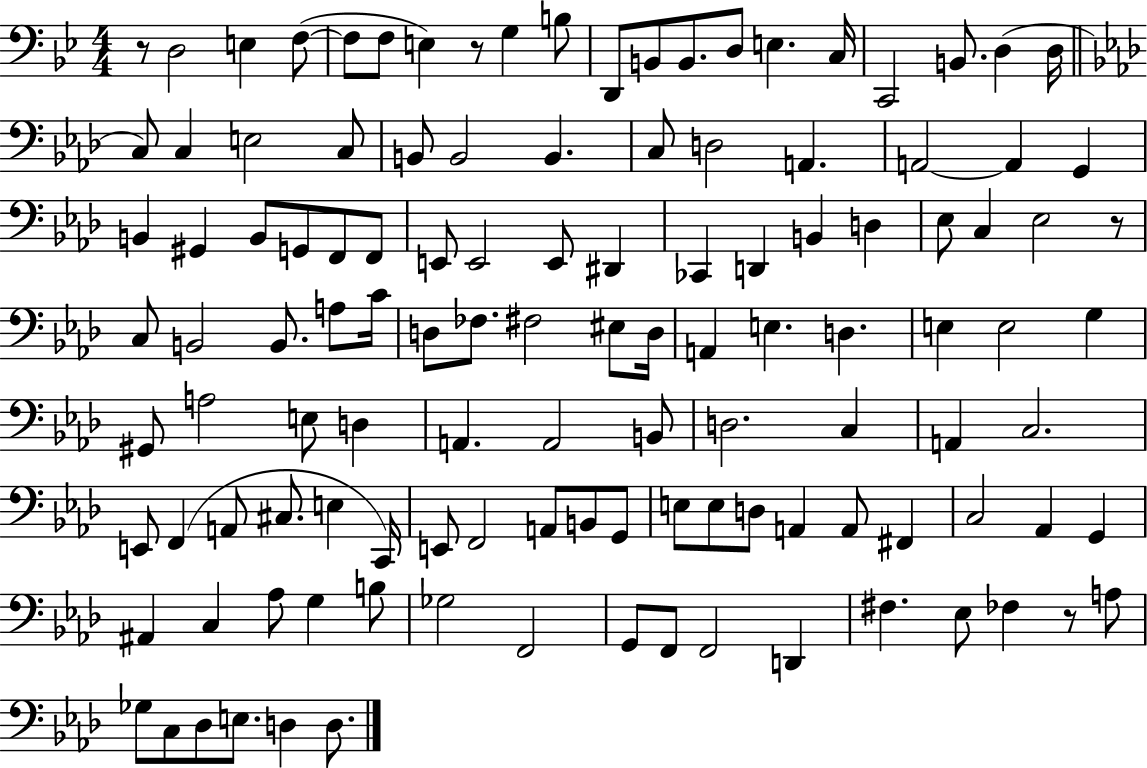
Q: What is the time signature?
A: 4/4